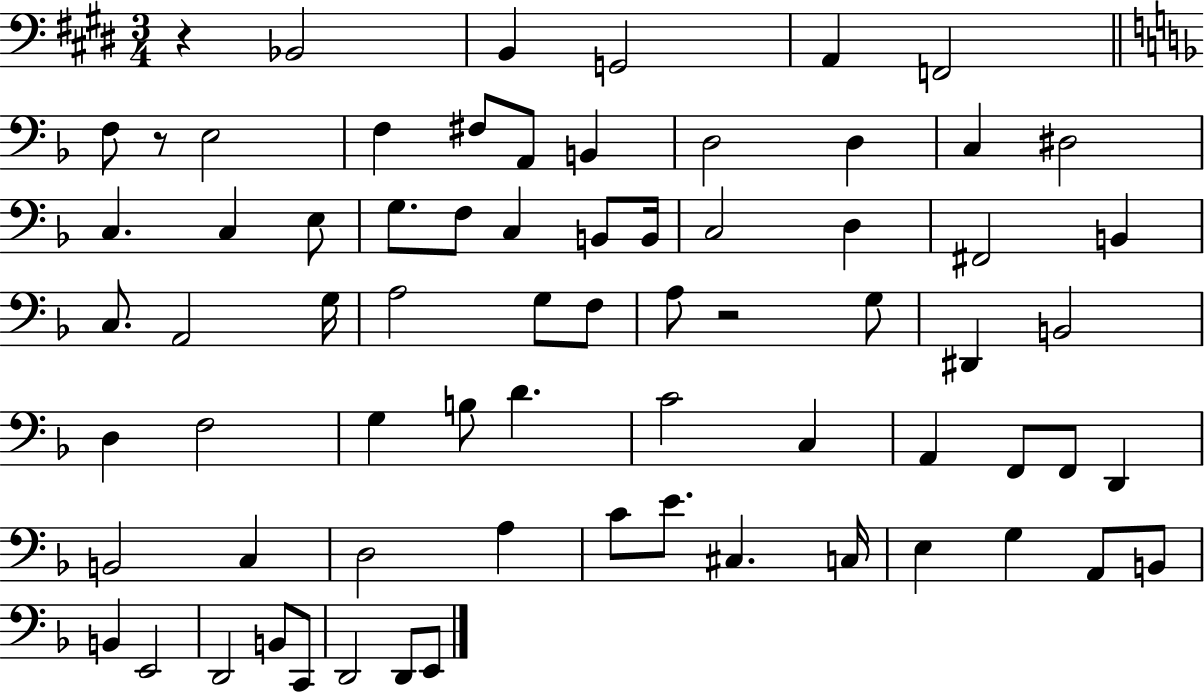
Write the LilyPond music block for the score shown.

{
  \clef bass
  \numericTimeSignature
  \time 3/4
  \key e \major
  r4 bes,2 | b,4 g,2 | a,4 f,2 | \bar "||" \break \key d \minor f8 r8 e2 | f4 fis8 a,8 b,4 | d2 d4 | c4 dis2 | \break c4. c4 e8 | g8. f8 c4 b,8 b,16 | c2 d4 | fis,2 b,4 | \break c8. a,2 g16 | a2 g8 f8 | a8 r2 g8 | dis,4 b,2 | \break d4 f2 | g4 b8 d'4. | c'2 c4 | a,4 f,8 f,8 d,4 | \break b,2 c4 | d2 a4 | c'8 e'8. cis4. c16 | e4 g4 a,8 b,8 | \break b,4 e,2 | d,2 b,8 c,8 | d,2 d,8 e,8 | \bar "|."
}